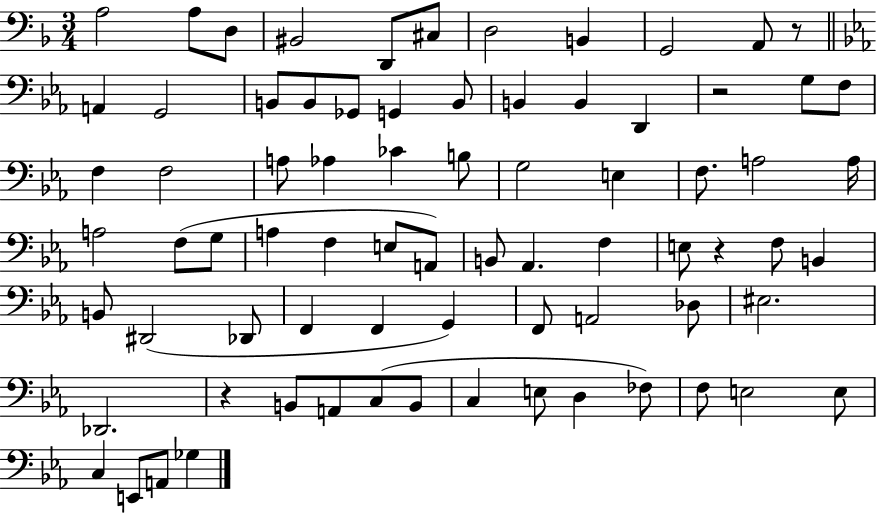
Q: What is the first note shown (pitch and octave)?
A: A3